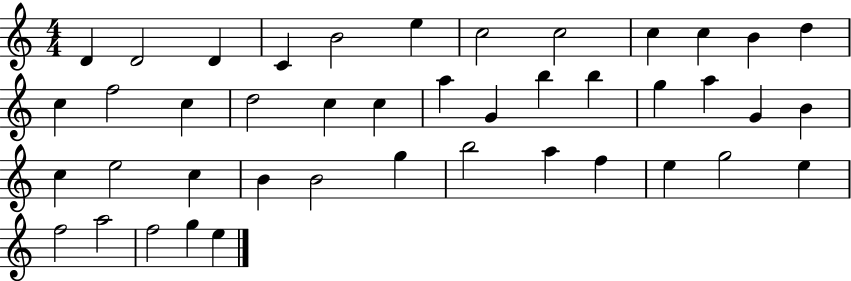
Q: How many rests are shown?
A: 0